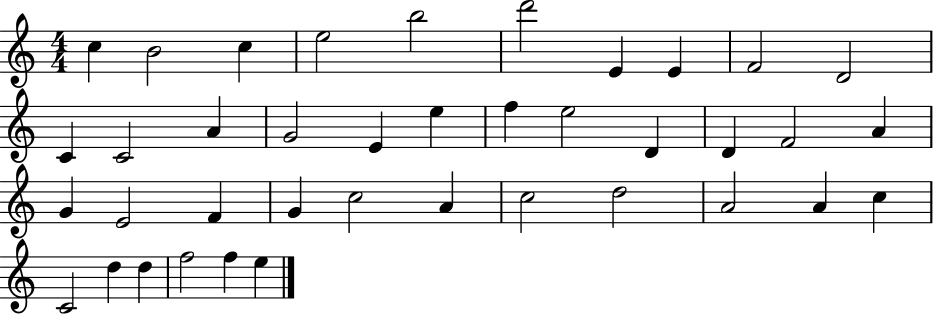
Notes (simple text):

C5/q B4/h C5/q E5/h B5/h D6/h E4/q E4/q F4/h D4/h C4/q C4/h A4/q G4/h E4/q E5/q F5/q E5/h D4/q D4/q F4/h A4/q G4/q E4/h F4/q G4/q C5/h A4/q C5/h D5/h A4/h A4/q C5/q C4/h D5/q D5/q F5/h F5/q E5/q